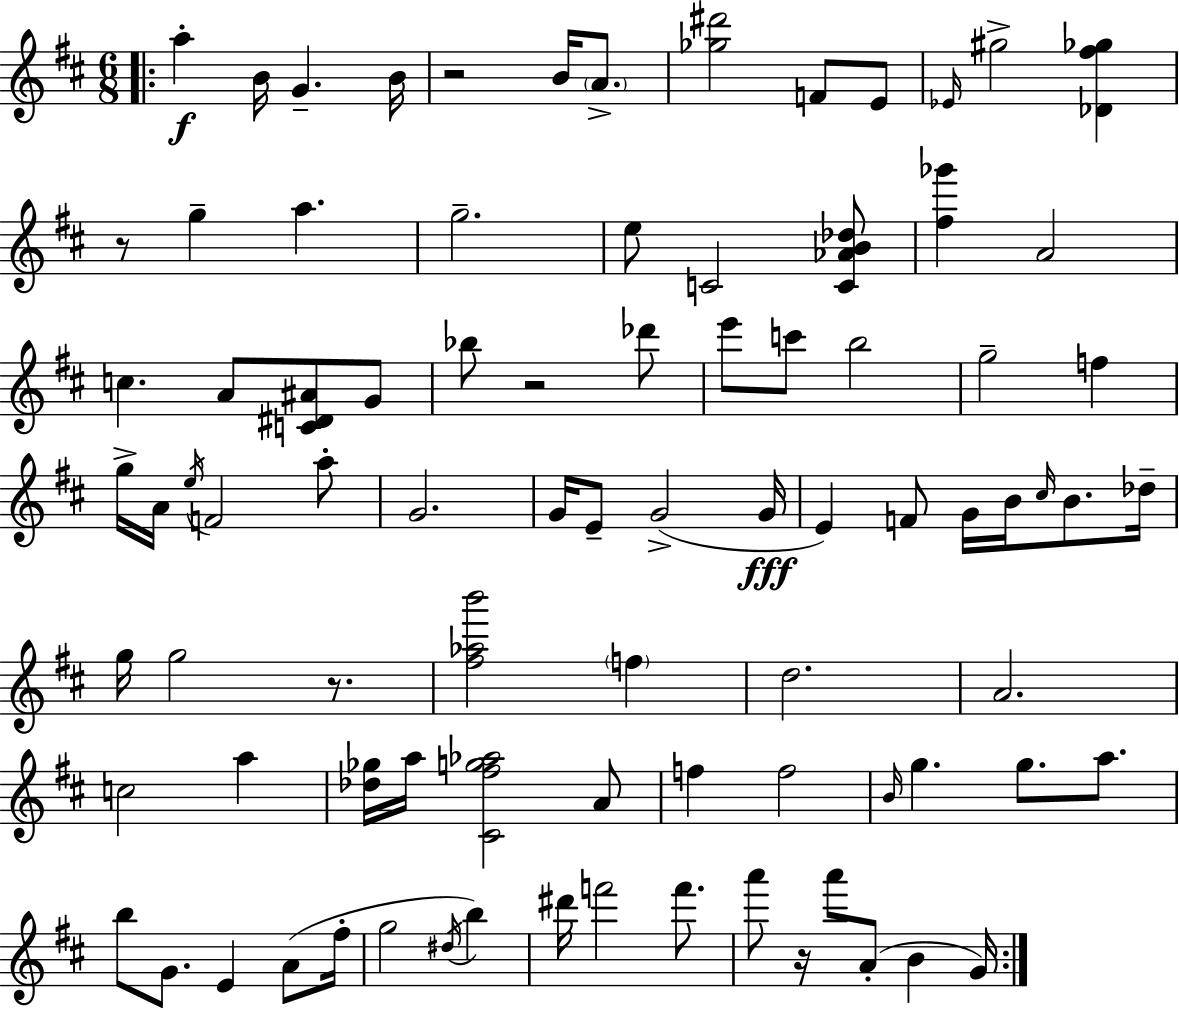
{
  \clef treble
  \numericTimeSignature
  \time 6/8
  \key d \major
  \repeat volta 2 { \bar ".|:" a''4-.\f b'16 g'4.-- b'16 | r2 b'16 \parenthesize a'8.-> | <ges'' dis'''>2 f'8 e'8 | \grace { ees'16 } gis''2-> <des' fis'' ges''>4 | \break r8 g''4-- a''4. | g''2.-- | e''8 c'2 <c' aes' b' des''>8 | <fis'' ges'''>4 a'2 | \break c''4. a'8 <c' dis' ais'>8 g'8 | bes''8 r2 des'''8 | e'''8 c'''8 b''2 | g''2-- f''4 | \break g''16-> a'16 \acciaccatura { e''16 } f'2 a''8-. | g'2. | g'16 e'8-- g'2->( g'16\fff | e'4) f'8 g'16 b'16 \grace { cis''16 } b'8. des''16-- | \break g''16 g''2 r8. | <fis'' aes'' b'''>2 \parenthesize f''4 | d''2. | a'2. | \break c''2 a''4 | <des'' ges''>16 a''16 <cis' fis'' g'' aes''>2 a'8 | f''4 f''2 | \grace { b'16 } g''4. g''8. a''8. | \break b''8 g'8. e'4 a'8( fis''16-. | g''2 \acciaccatura { dis''16 } b''4) | dis'''16 f'''2 f'''8. | a'''8 r16 a'''8 a'8-.( b'4 g'16) | \break }
}